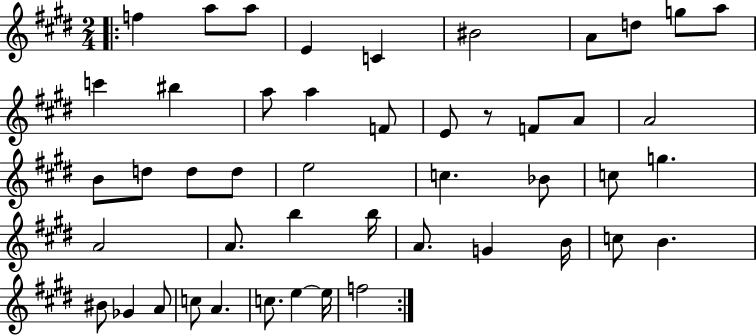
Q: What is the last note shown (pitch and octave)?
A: F5